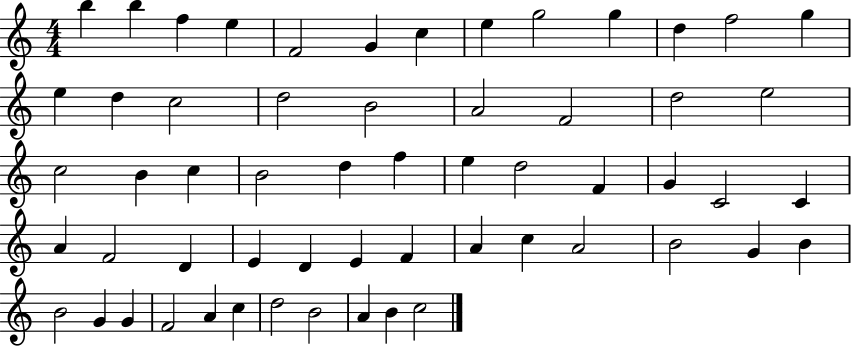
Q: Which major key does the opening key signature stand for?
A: C major